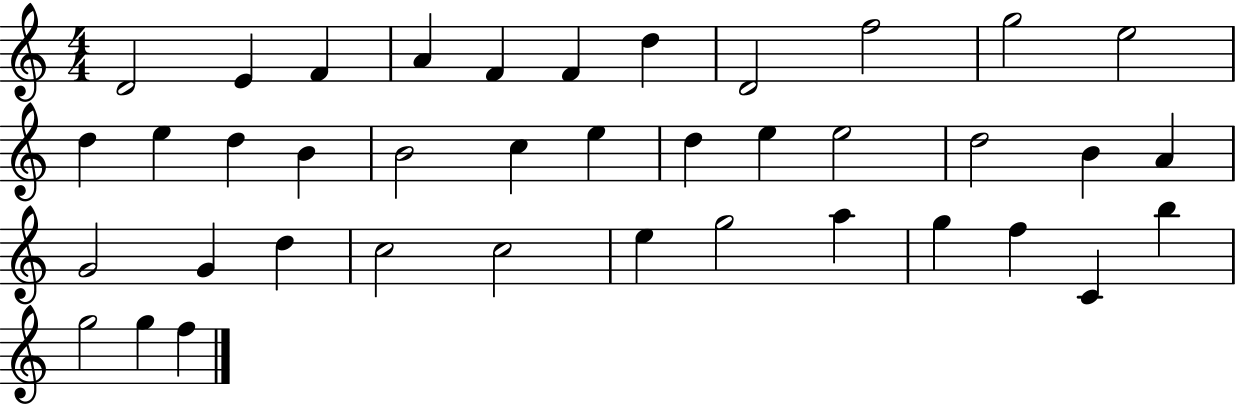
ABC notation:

X:1
T:
M:4/4
L:1/8
K:C
D4 E2 F2 | A2 F2 F2 d2 | D4 f4 | g4 e4 |
d2 e2 d2 B2 | B4 c2 e2 | d2 e2 e4 | d4 B2 A2 |
G4 G2 d2 | c4 c4 | e2 g4 a2 | g2 f2 C2 b2 |
g4 g2 f2 |]